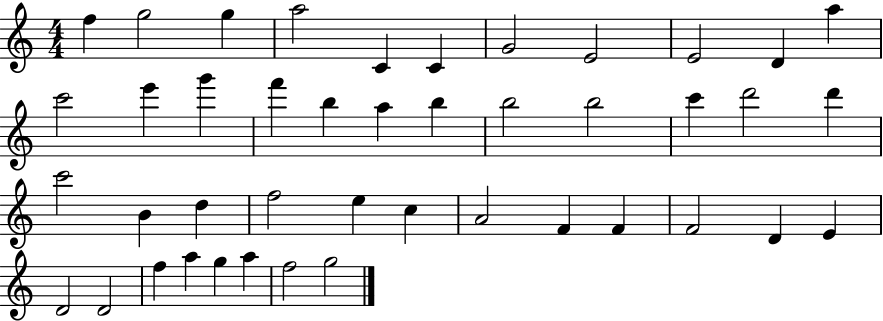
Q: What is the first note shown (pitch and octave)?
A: F5